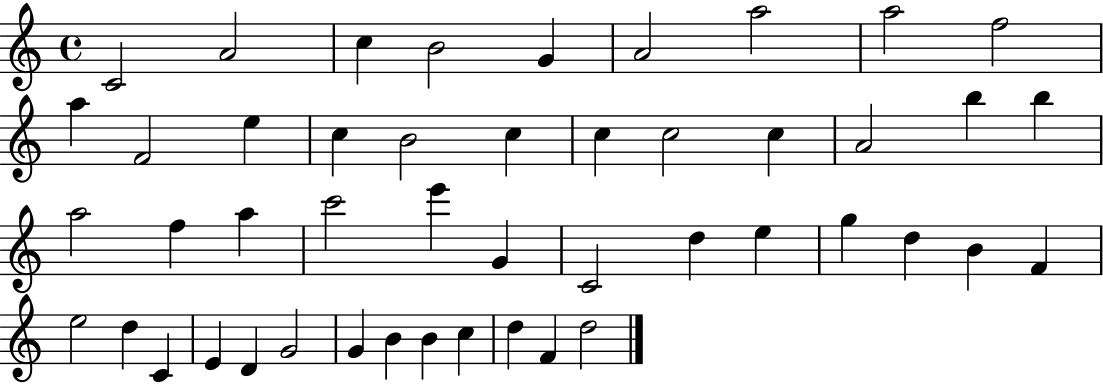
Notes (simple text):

C4/h A4/h C5/q B4/h G4/q A4/h A5/h A5/h F5/h A5/q F4/h E5/q C5/q B4/h C5/q C5/q C5/h C5/q A4/h B5/q B5/q A5/h F5/q A5/q C6/h E6/q G4/q C4/h D5/q E5/q G5/q D5/q B4/q F4/q E5/h D5/q C4/q E4/q D4/q G4/h G4/q B4/q B4/q C5/q D5/q F4/q D5/h